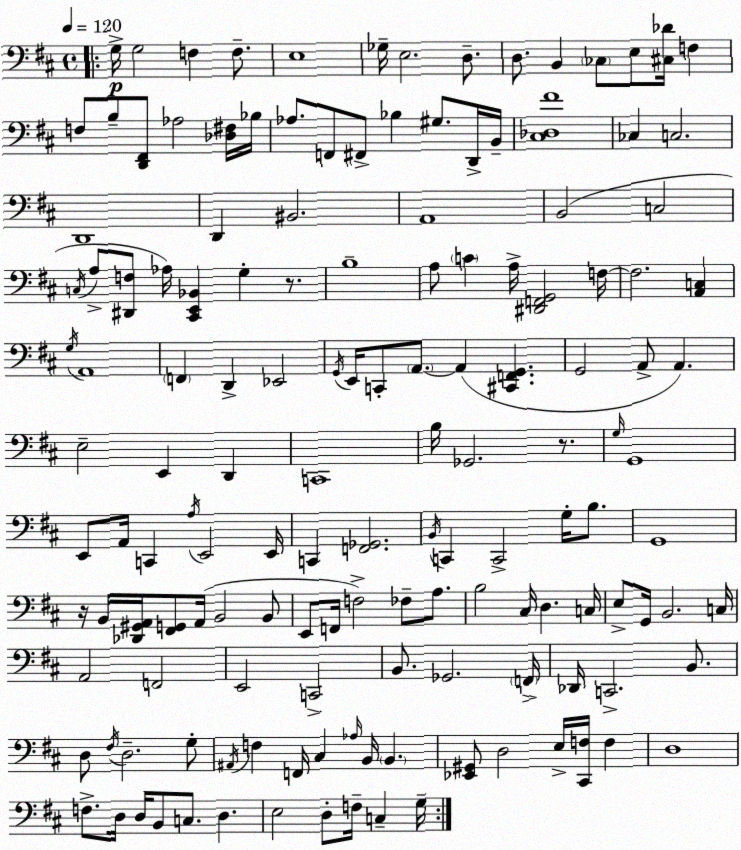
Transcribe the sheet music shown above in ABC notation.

X:1
T:
M:C
L:1/8
Q:1/4=120
K:D clef=bass
|: !p!!accent!G,/2 G,4 =F,2 !tenuto!=F,3/2 | E,8 | !tenuto!_G,/2 E,6 !tenuto!D,3/2 | D,3/2 B,,2 _C, E, [^C,_D]/2 =F,2 |
=F, !tenuto!B, [D,,^F,,] _A,4 [_D,^F,]/2 _B,/2 | _A,3/2 =F,, !accent!^F,, _B,2 ^G,3/2 !accent!D,,/2 !tenuto!=B,,/2 | [C,_D,F]8 | _C,2 =C,6 |
D,,8 | D,,2 ^B,,6 | A,,8 | (B,,4 =C,4 |
{/=C,/2} !accent!A, [^D,,=F,] _A,/2) [^C,,E,,_B,,]2 .G,2 z3/2 | !tenuto!B,8 | A, =C2 !accent!A,/2 [^D,,=F,,G,,]4 =F,/2- | =F,6 [A,,=C,]2 |
{/G,/2} A,,8 | =F,,2 !accent!D,,2 _E,,4 | {/G,,/2} E,,/2 .=C,, A,,3/2- (A,,2 [^C,,=F,,G,,]3 | G,,4 !accent!A,, A,,3) |
!tenuto!E,4 E,,2 D,,2 | =C,,8 | B,/2 _G,,6 z3/2 | {G,/2} G,,8 |
E,, A,,/2 =C,,2 {/A,/2} E,,4 E,,/2 | =C,,2 [=F,,_G,,]6 | {/B,,/2} =C,,2 !accent!=C,,4 .G,/2 B,3/2 | G,,8 |
z/2 B,,/2 [_D,,^G,,A,,]/2 [F,,=G,,] (A,,/2 B,,4 B,, | E,, =F,,/2 !accent!=F,4) !tenuto!_F, A,3/2 | B,4 C,/2 D,3 =C,/2 | !accent!E, G,,/2 B,,6 =C,/2 |
A,,4 =F,,4 | E,,4 !accent!=C,,4 | B,,3/2 _G,,6 !accent!=F,,/2 | _D,,/2 !accent!=C,,6 B,,3/2 |
D, {/F,/2} !tenuto!D,6 .G, | {/^A,,/2} =F,2 =F,,/2 C,2 {_A,/2} B,,/2 B,,3 | [_E,,^G,,] D,4 !accent!=E,/2 [C,,=F,]/2 =F,2 | D,8 |
!accent!=F,3/2 D,/2 D,/2 B,, =C,3/2 D,3 | E,4 .D, !tenuto!=F,/2 !tenuto!=C,2 !tenuto!G,/2 :|